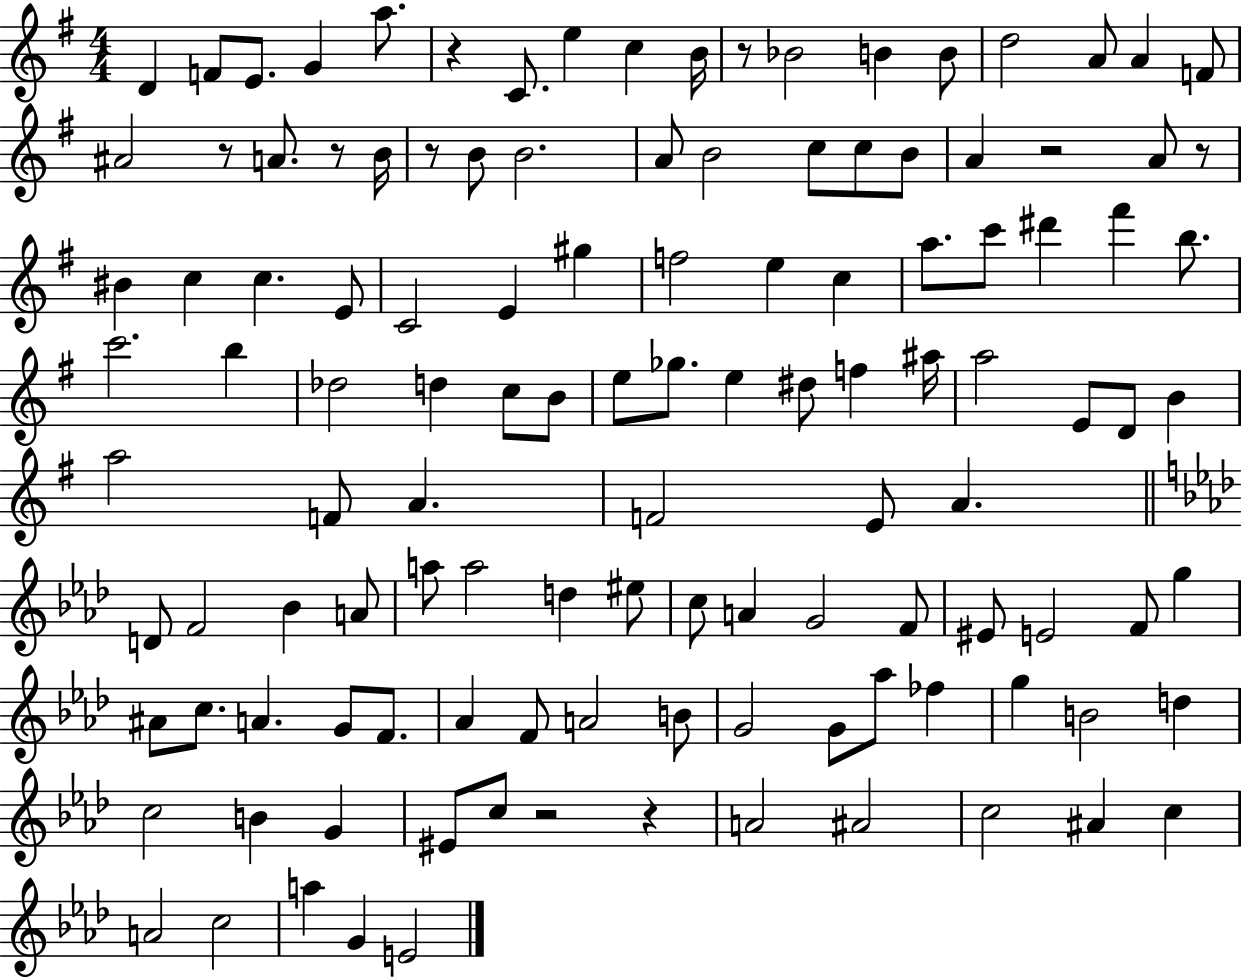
D4/q F4/e E4/e. G4/q A5/e. R/q C4/e. E5/q C5/q B4/s R/e Bb4/h B4/q B4/e D5/h A4/e A4/q F4/e A#4/h R/e A4/e. R/e B4/s R/e B4/e B4/h. A4/e B4/h C5/e C5/e B4/e A4/q R/h A4/e R/e B#4/q C5/q C5/q. E4/e C4/h E4/q G#5/q F5/h E5/q C5/q A5/e. C6/e D#6/q F#6/q B5/e. C6/h. B5/q Db5/h D5/q C5/e B4/e E5/e Gb5/e. E5/q D#5/e F5/q A#5/s A5/h E4/e D4/e B4/q A5/h F4/e A4/q. F4/h E4/e A4/q. D4/e F4/h Bb4/q A4/e A5/e A5/h D5/q E#5/e C5/e A4/q G4/h F4/e E#4/e E4/h F4/e G5/q A#4/e C5/e. A4/q. G4/e F4/e. Ab4/q F4/e A4/h B4/e G4/h G4/e Ab5/e Fb5/q G5/q B4/h D5/q C5/h B4/q G4/q E#4/e C5/e R/h R/q A4/h A#4/h C5/h A#4/q C5/q A4/h C5/h A5/q G4/q E4/h